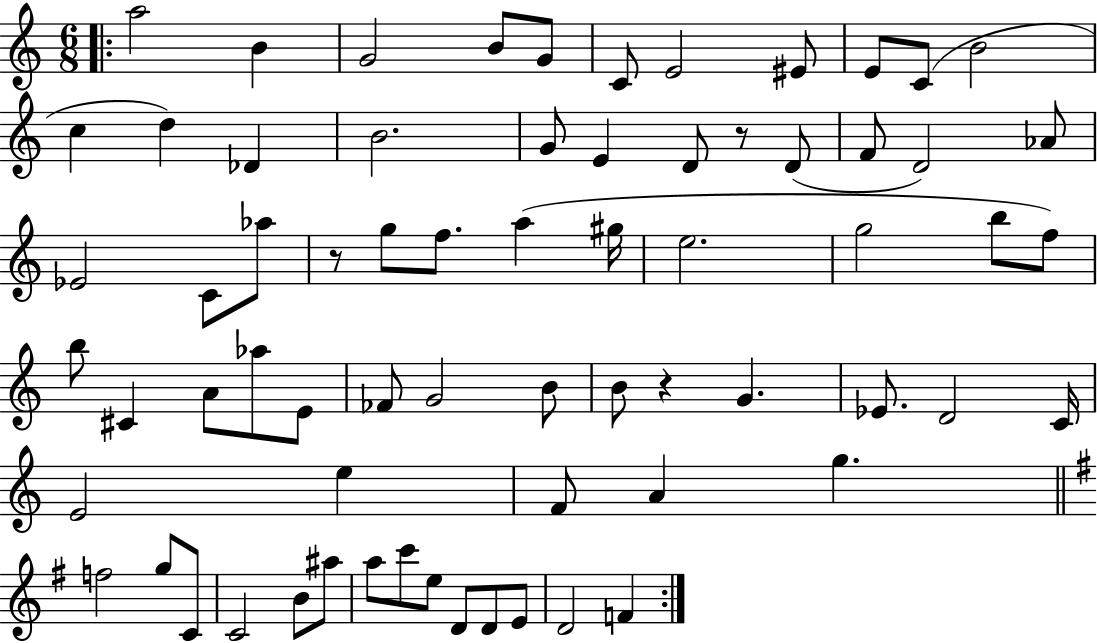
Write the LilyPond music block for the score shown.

{
  \clef treble
  \numericTimeSignature
  \time 6/8
  \key c \major
  \repeat volta 2 { \bar ".|:" a''2 b'4 | g'2 b'8 g'8 | c'8 e'2 eis'8 | e'8 c'8( b'2 | \break c''4 d''4) des'4 | b'2. | g'8 e'4 d'8 r8 d'8( | f'8 d'2) aes'8 | \break ees'2 c'8 aes''8 | r8 g''8 f''8. a''4( gis''16 | e''2. | g''2 b''8 f''8) | \break b''8 cis'4 a'8 aes''8 e'8 | fes'8 g'2 b'8 | b'8 r4 g'4. | ees'8. d'2 c'16 | \break e'2 e''4 | f'8 a'4 g''4. | \bar "||" \break \key g \major f''2 g''8 c'8 | c'2 b'8 ais''8 | a''8 c'''8 e''8 d'8 d'8 e'8 | d'2 f'4 | \break }
}